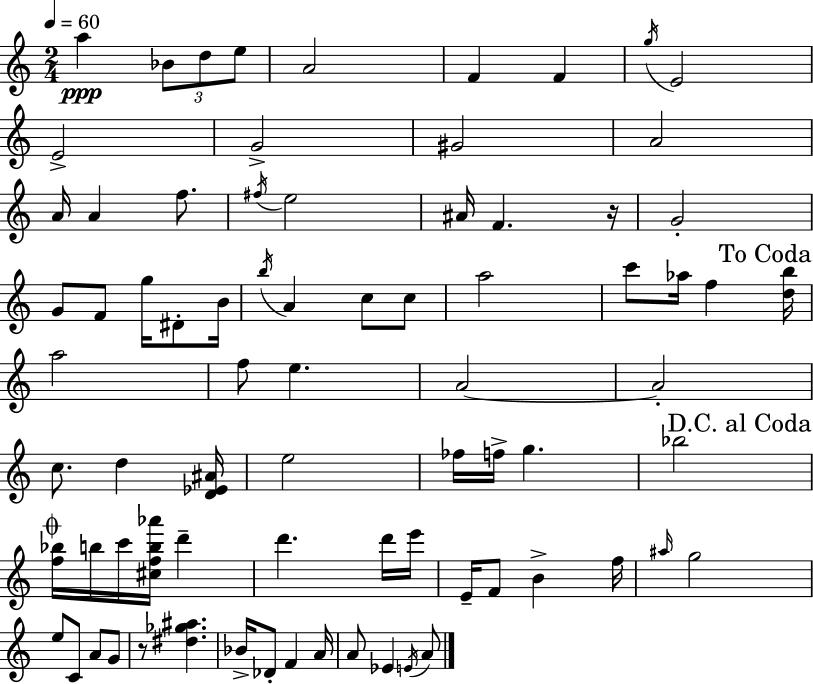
{
  \clef treble
  \numericTimeSignature
  \time 2/4
  \key c \major
  \tempo 4 = 60
  a''4\ppp \tuplet 3/2 { bes'8 d''8 e''8 } | a'2 | f'4 f'4 | \acciaccatura { g''16 } e'2 | \break e'2-> | g'2-> | gis'2 | a'2 | \break a'16 a'4 f''8. | \acciaccatura { fis''16 } e''2 | ais'16 f'4. r16 | g'2-. | \break g'8 f'8 g''16 dis'8-. b'16 | \acciaccatura { b''16 } a'4 c''8 c''8 | a''2 | c'''8 aes''16 f''4 <d'' b''>16 | \break \once \override Score.RehearsalMark.break-visibility = #begin-of-line-invisible \once \override Score.RehearsalMark.self-alignment-X = #RIGHT \mark "To Coda" a''2 | f''8 e''4. | a'2~ | a'2-. | \break c''8. d''4 <d' ees' ais'>16 | e''2 | fes''16 f''16-> g''4. | bes''2 | \break \once \override Score.RehearsalMark.break-visibility = #begin-of-line-invisible \once \override Score.RehearsalMark.self-alignment-X = #RIGHT \mark "D.C. al Coda" <>^\markup { \musicglyph "scripts.coda" } <f'' bes''>16 b''16 c'''16 <cis'' f'' b'' aes'''>16 d'''4-- | d'''4. d'''16 e'''16 | e'16-- f'8 b'4-> f''16 | \grace { ais''16 } g''2 | \break e''8 c'8 a'8 g'8 | r8 <dis'' ges'' ais''>4. | bes'16-> des'8-. f'4 a'16 | a'8 ees'4 \acciaccatura { e'16 } a'8 | \break \bar "|."
}